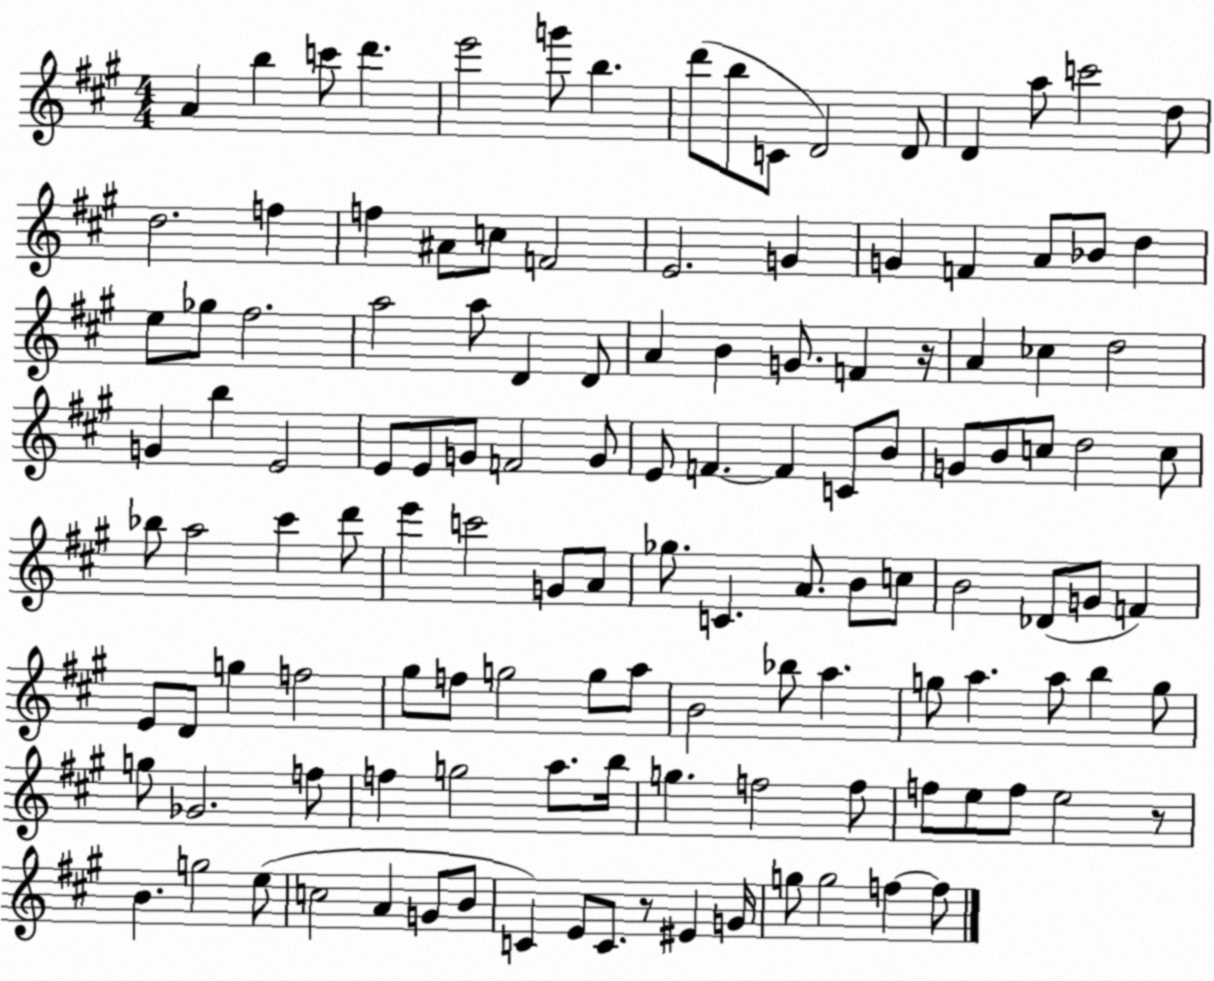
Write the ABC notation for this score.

X:1
T:
M:4/4
L:1/8
K:A
A2 b2 =c' d'3 | e'4 =g' b3 | (d' b =C D4) D | D2 a =c'4 d |
d6 =f2 | =f2 ^A =c =F4 | E6 =G2 | =G2 =F2 A _B d2 |
e _g f6 | a4 a D2 D | A2 B2 =G3/2 =F2 z/2 | A2 _c2 d4 |
=G2 b2 E4 | E E =G =F4 =G | E =F3- =F2 =C B | =G B =c d4 =c |
_b a4 c'2 d' | e'2 =c'4 =G A | _g3/2 =C3 A3/2 B =c | B4 (_D =G =F2) |
E D =g2 =f4 | g =f =g4 =g a | B4 _b a3 | =g a3 a b2 =g |
=g _G6 =f | =f2 =g4 a3/2 b/2 | =g3 =f4 =f | =f e =f e4 z |
B3 =g4 (e | =c4 A2 =G B | =C2) E =C3/2 z ^E2 =G/2 | =g =g4 =f2- =f |]